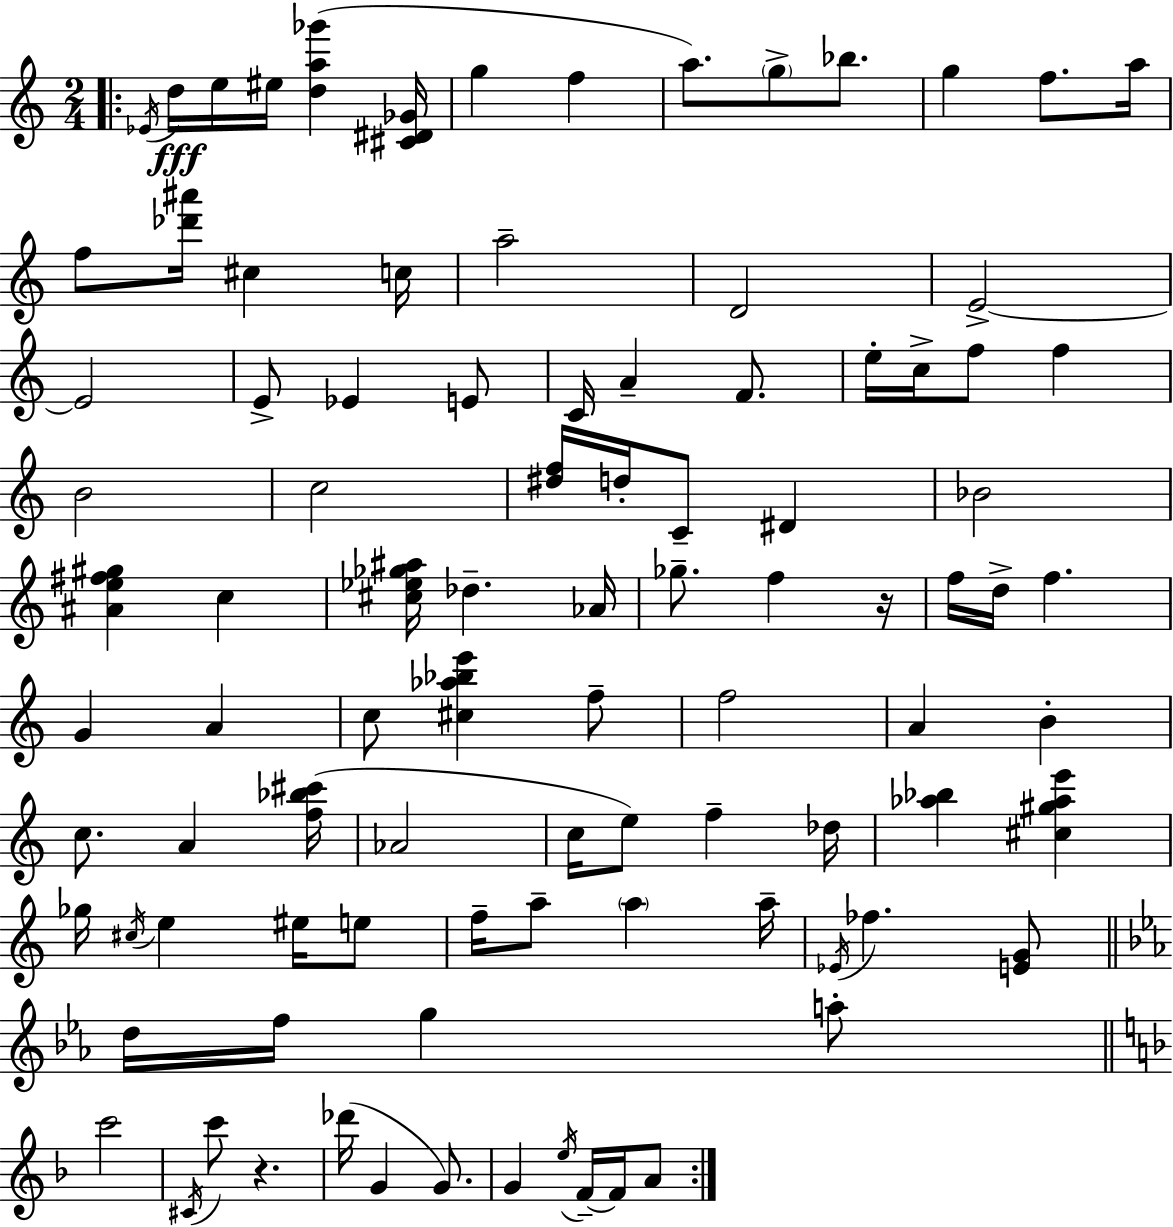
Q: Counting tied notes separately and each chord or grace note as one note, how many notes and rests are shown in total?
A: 96